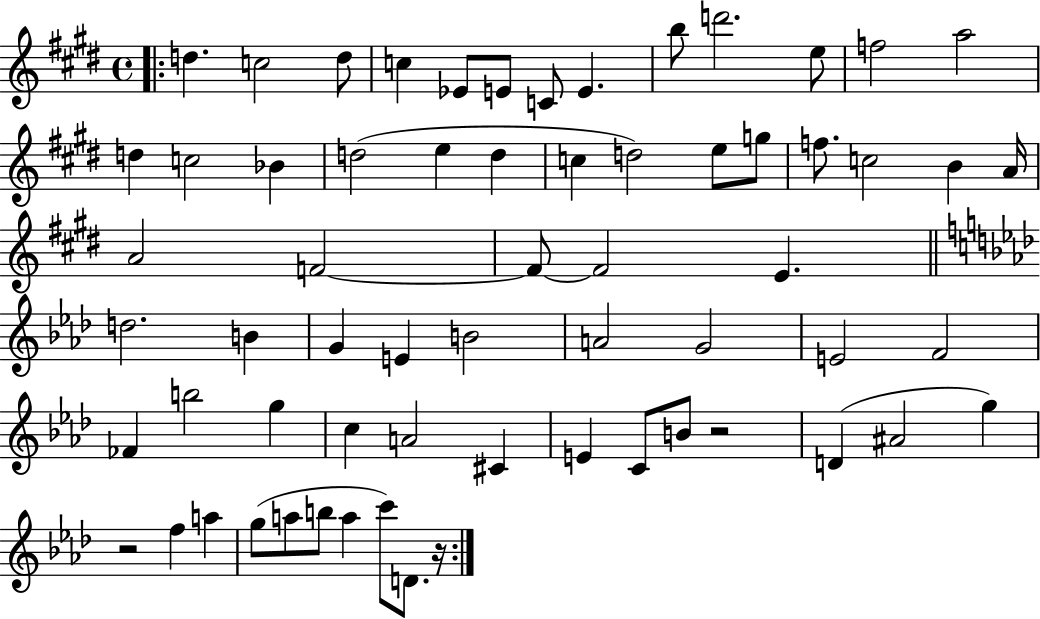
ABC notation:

X:1
T:
M:C
L:1/8
K:E
|: =d3 =c4 =d | =c2 _E =E =C =E3 | b =d'6 e | =f4 a4 |
=d2 =c4 _B2 | (=d4 e2 =d2 | =c2 =d4) e =g | =f3/2 =c4 B2 A/2 |
A4 =F4- | =F- =F4 E3 ||
K:Ab
=d6 =B2 | G2 =E2 =B4 | =A4 G4 | =E4 F4 |
_F2 =b4 g2 | c2 =A4 ^C2 | =E2 C =B z4 | (=D2 ^A4 g2) |
z4 f2 =a2 | (g =a =b =a2 c') =D3/2 z/2 :|